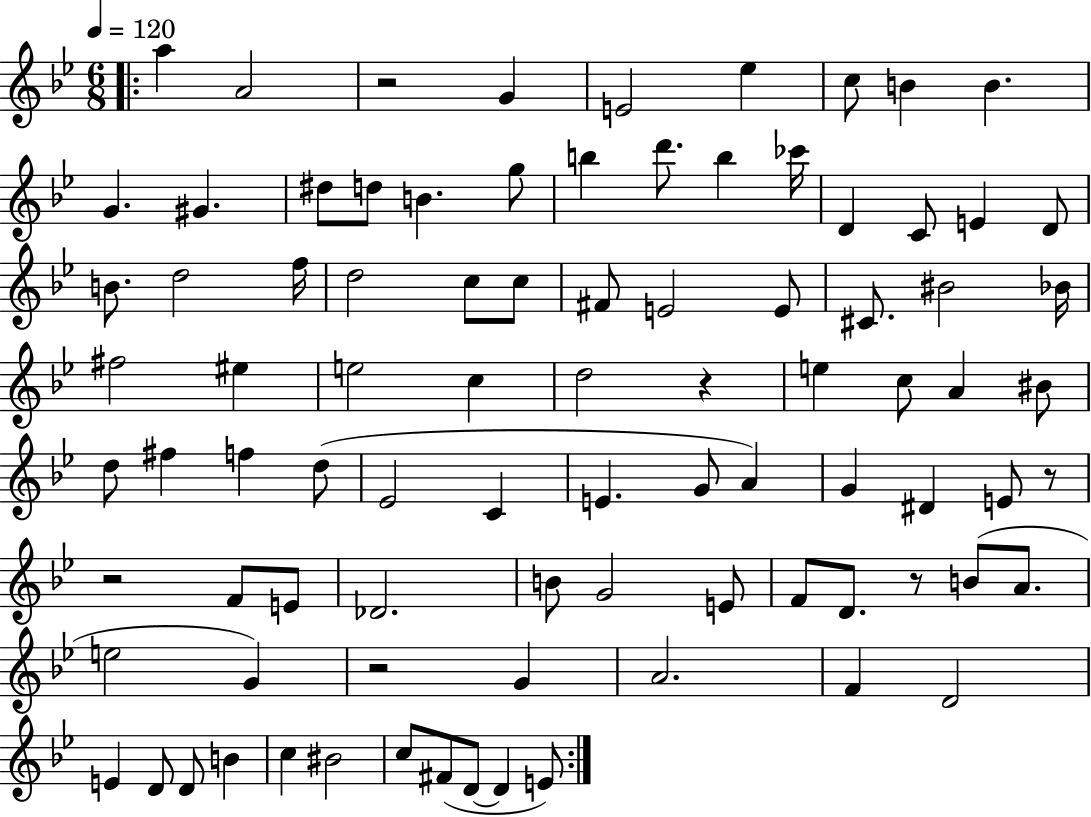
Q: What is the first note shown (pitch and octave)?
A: A5